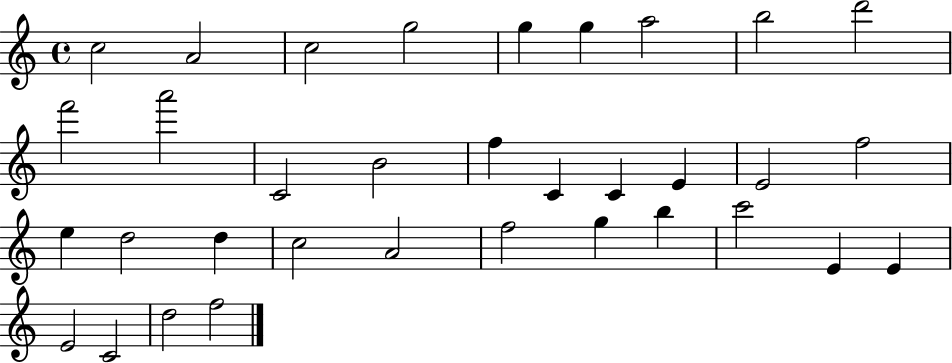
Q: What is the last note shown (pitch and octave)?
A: F5